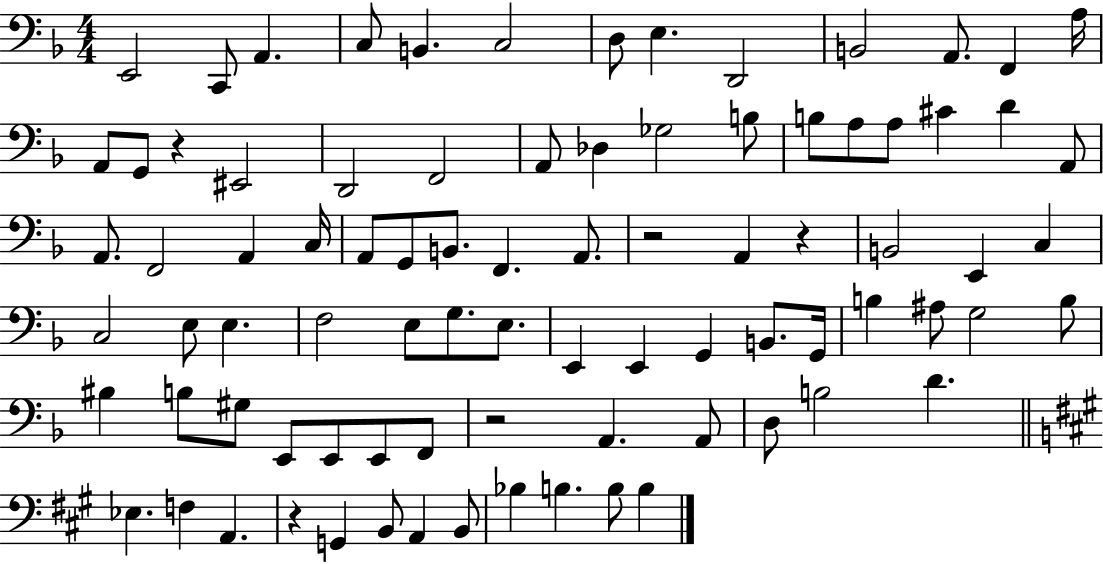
X:1
T:
M:4/4
L:1/8
K:F clef=bass
E,,4 C,, A,,3 | C, =B,,3 C,4 | D, E,3 D,,4 | =B,,4 A,,3/2 F,,2 A,/2 |
A,, G,, z2 ^E,,4 | D,,4 F,,4 | A,, _D,2 _G,4 =B, | =B, A, A, ^C2 D2 A,, |
A,,3/2 F,,4 A,,2 C,/2 | A,, G,, =B,,3/2 F,,3 A,,3/2 | z4 A,,2 z2 | =B,,4 E,,2 C,2 |
C,4 E, E,3 | F,4 E, G,3/2 E,3/2 | E,,2 E,,2 G,,2 =B,,3/2 G,,/2 | =B,2 ^A, G,4 =B, |
^B,2 =B, ^G, E,, E,, E,, F,, | z4 A,,3 A,, | D, =B,4 D3 ||
K:A clef=bass
_E,3 =F,2 A,,3 | z2 =G,,2 B,, A,,2 B,, | _B,2 =B,3 =B, =B,2 |]